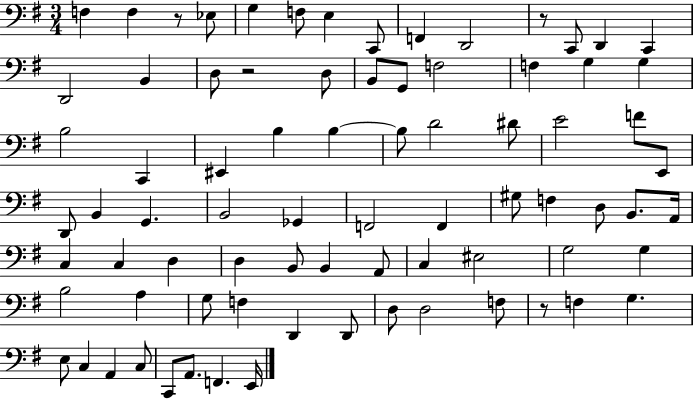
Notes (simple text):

F3/q F3/q R/e Eb3/e G3/q F3/e E3/q C2/e F2/q D2/h R/e C2/e D2/q C2/q D2/h B2/q D3/e R/h D3/e B2/e G2/e F3/h F3/q G3/q G3/q B3/h C2/q E#2/q B3/q B3/q B3/e D4/h D#4/e E4/h F4/e E2/e D2/e B2/q G2/q. B2/h Gb2/q F2/h F2/q G#3/e F3/q D3/e B2/e. A2/s C3/q C3/q D3/q D3/q B2/e B2/q A2/e C3/q E#3/h G3/h G3/q B3/h A3/q G3/e F3/q D2/q D2/e D3/e D3/h F3/e R/e F3/q G3/q. E3/e C3/q A2/q C3/e C2/e A2/e. F2/q. E2/s